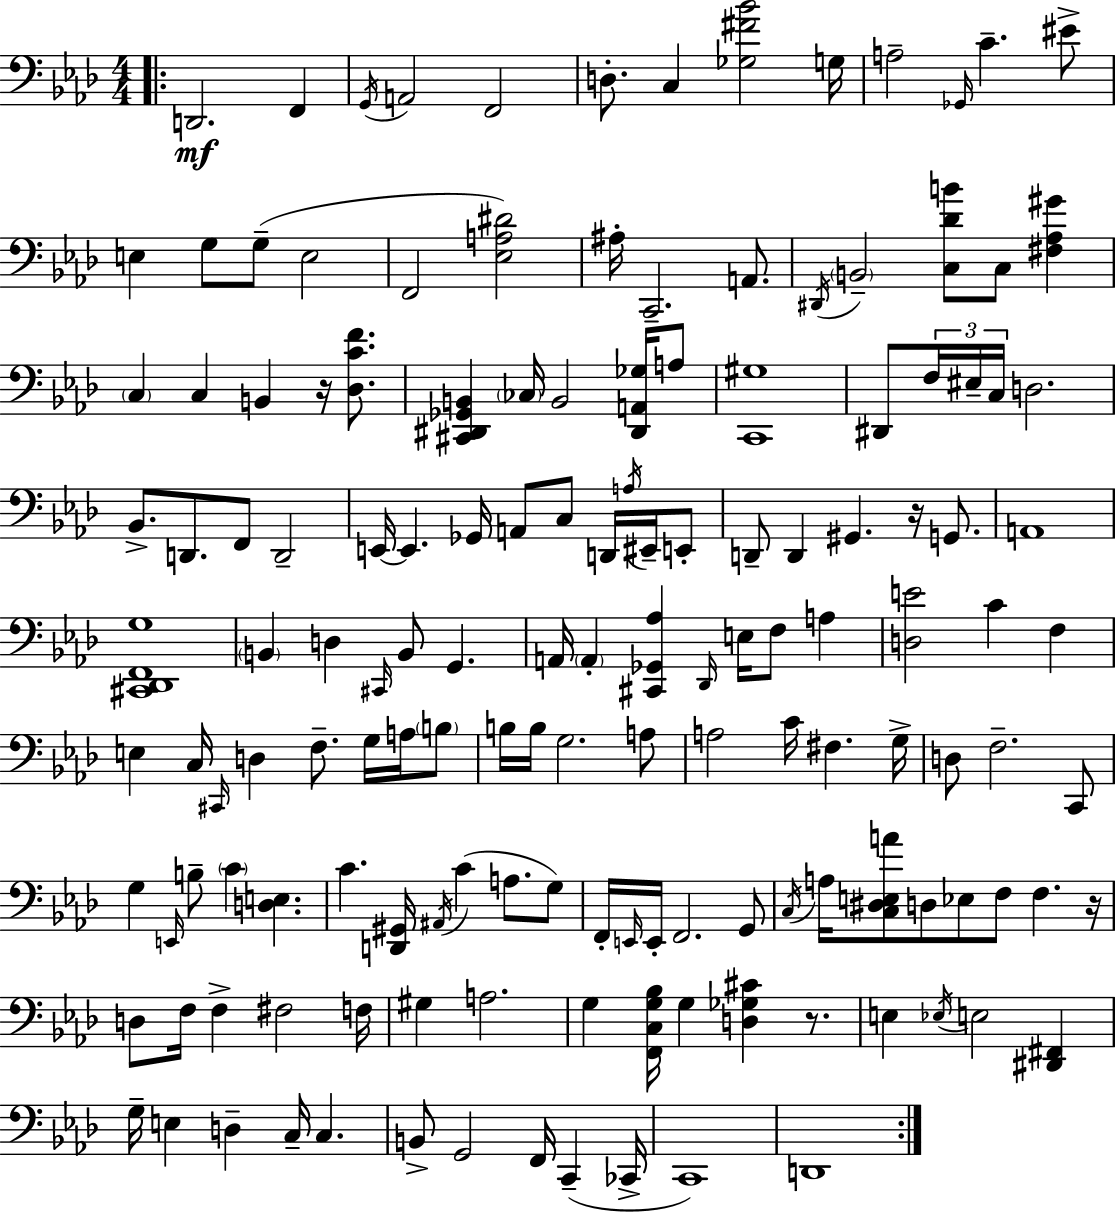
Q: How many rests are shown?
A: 4